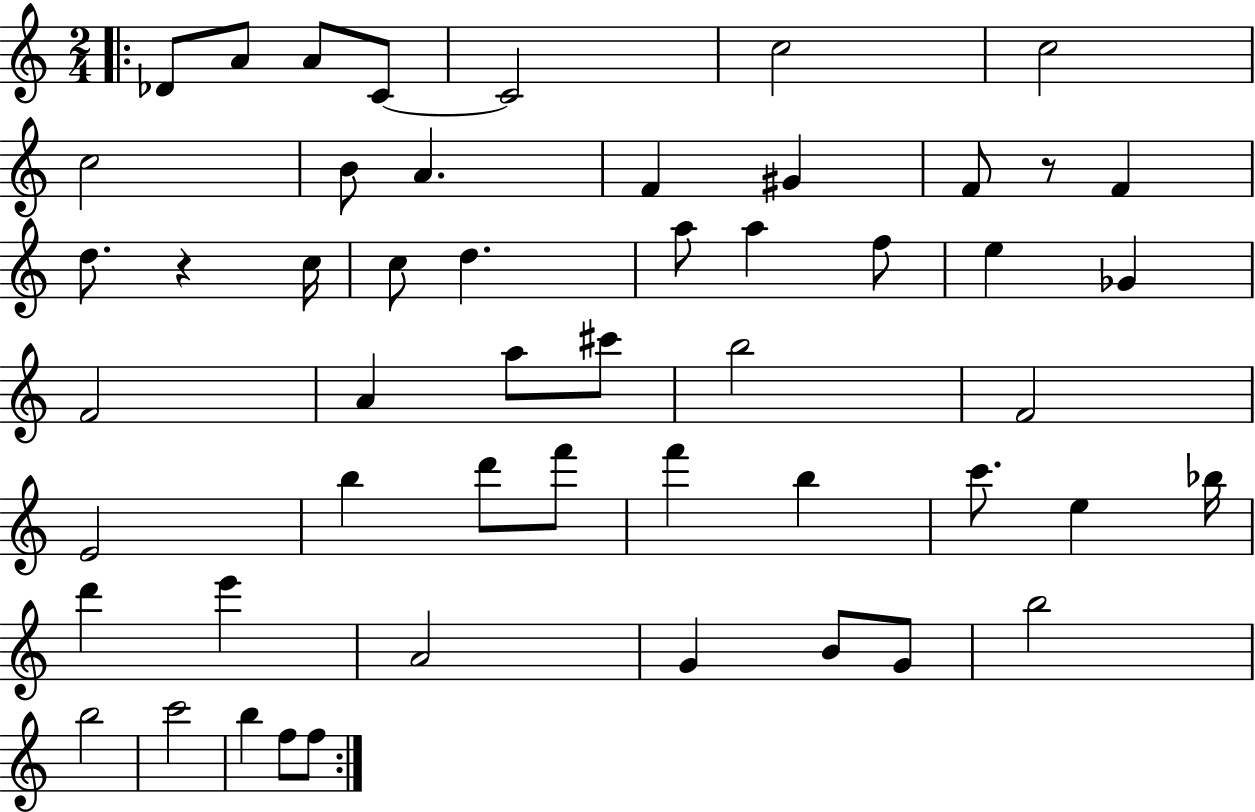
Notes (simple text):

Db4/e A4/e A4/e C4/e C4/h C5/h C5/h C5/h B4/e A4/q. F4/q G#4/q F4/e R/e F4/q D5/e. R/q C5/s C5/e D5/q. A5/e A5/q F5/e E5/q Gb4/q F4/h A4/q A5/e C#6/e B5/h F4/h E4/h B5/q D6/e F6/e F6/q B5/q C6/e. E5/q Bb5/s D6/q E6/q A4/h G4/q B4/e G4/e B5/h B5/h C6/h B5/q F5/e F5/e